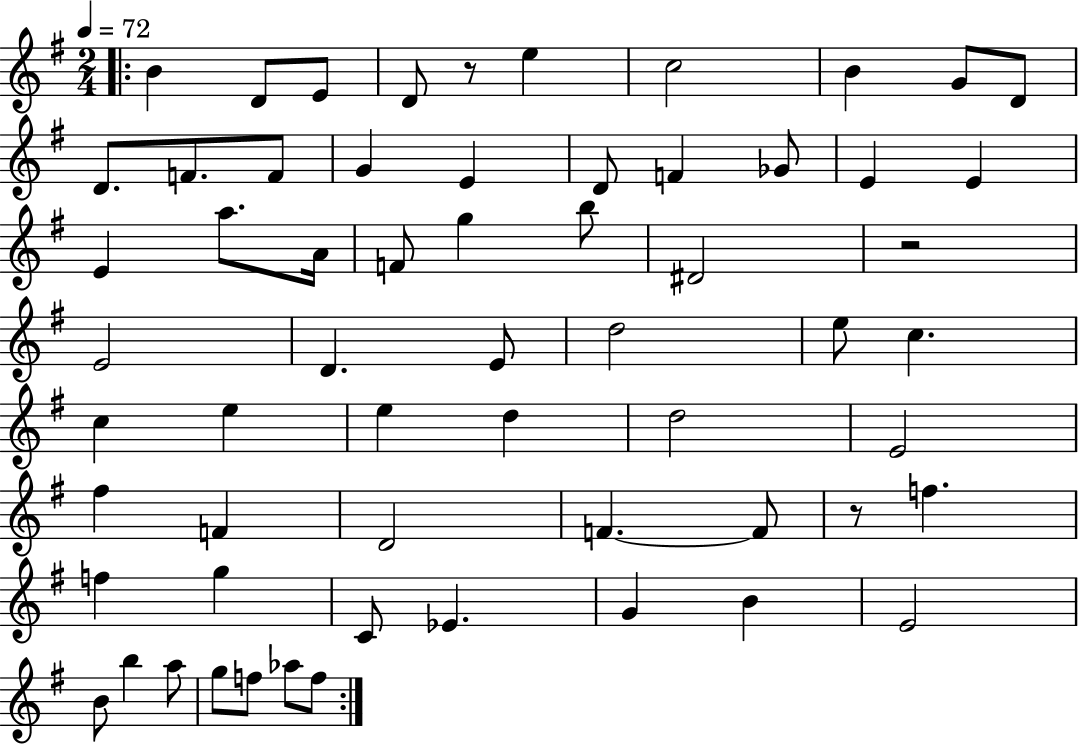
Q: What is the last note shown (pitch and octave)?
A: F5